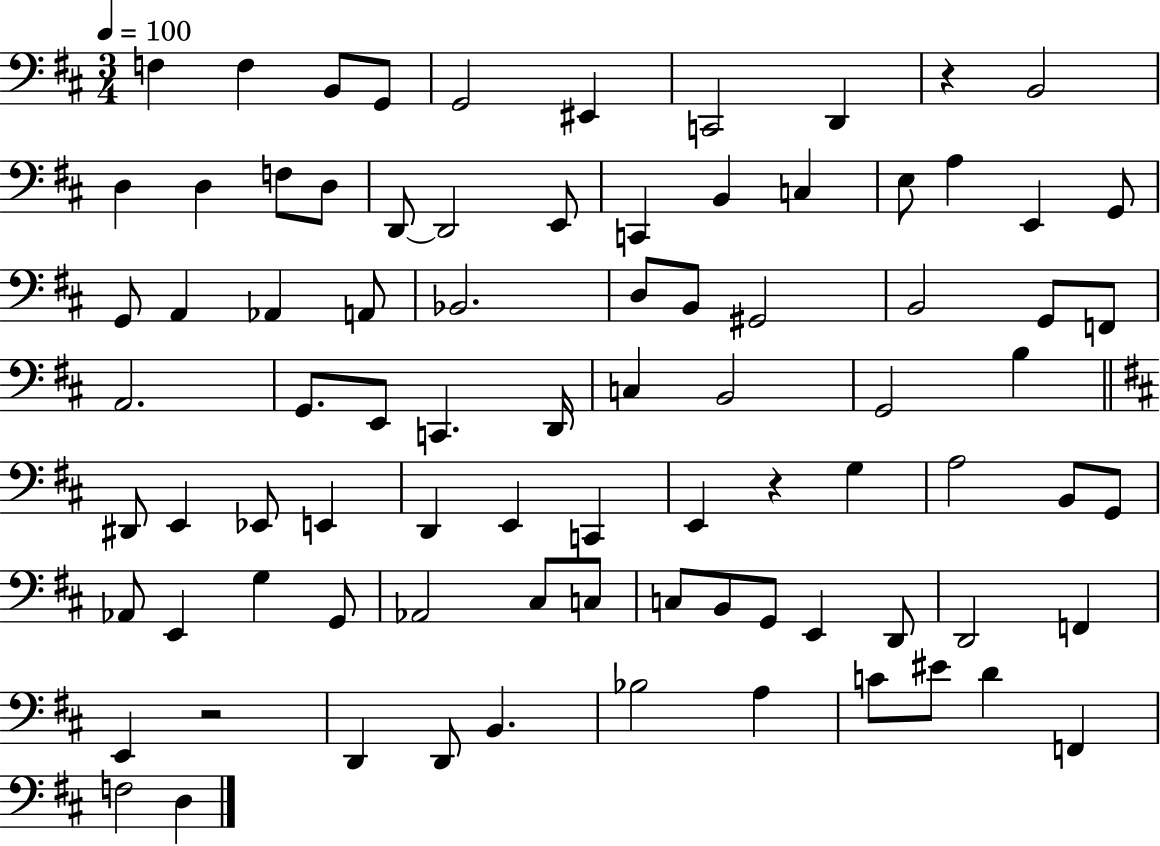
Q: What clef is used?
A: bass